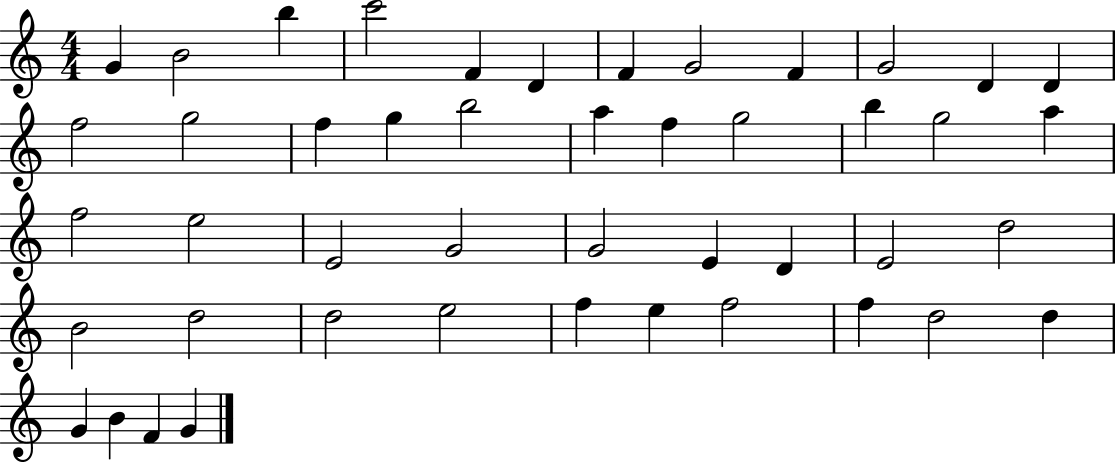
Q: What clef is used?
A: treble